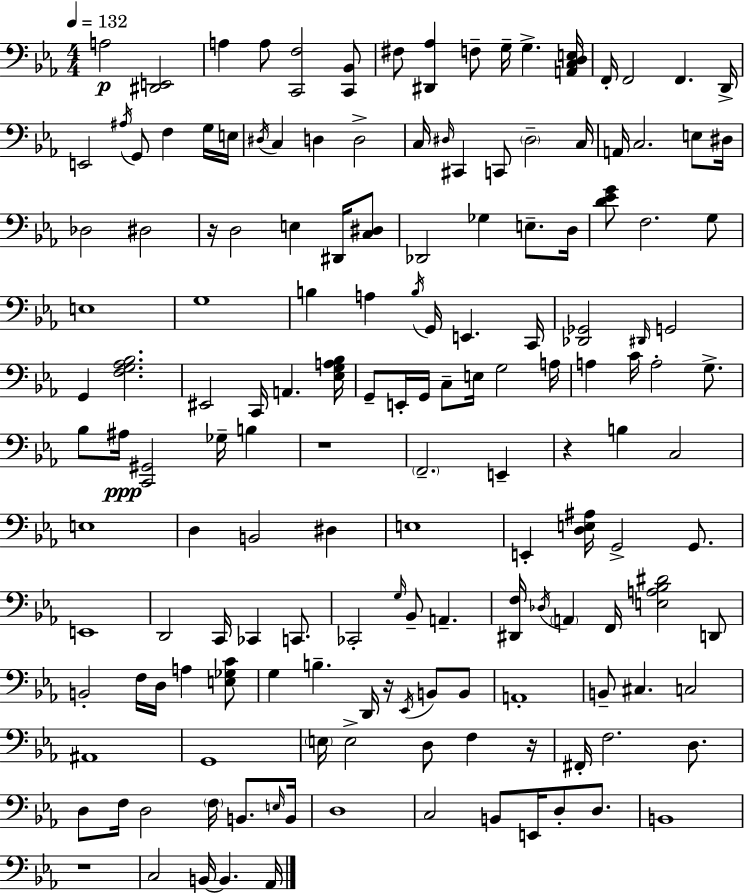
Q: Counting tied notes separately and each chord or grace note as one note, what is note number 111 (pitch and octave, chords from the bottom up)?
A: B2